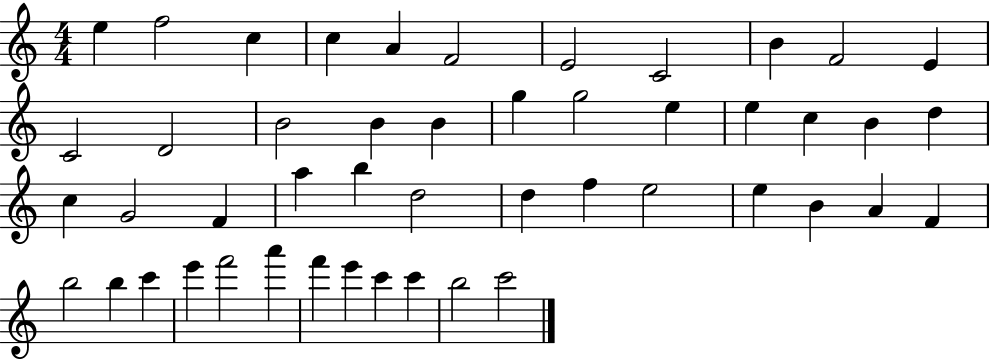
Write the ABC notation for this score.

X:1
T:
M:4/4
L:1/8
K:C
e2 f4 c2 | c2 A2 F4 | E4 C4 | B2 F4 E2 |
C4 D4 | B4 B2 B2 | g2 g4 e2 | e2 c2 B2 d2 |
c2 G4 F2 | a2 b2 d4 | d2 f2 e4 | e2 B2 A2 F2 |
b4 b2 c'2 | e'2 f'4 a'2 | f'2 e'2 c'2 c'2 | b4 c'4 |]